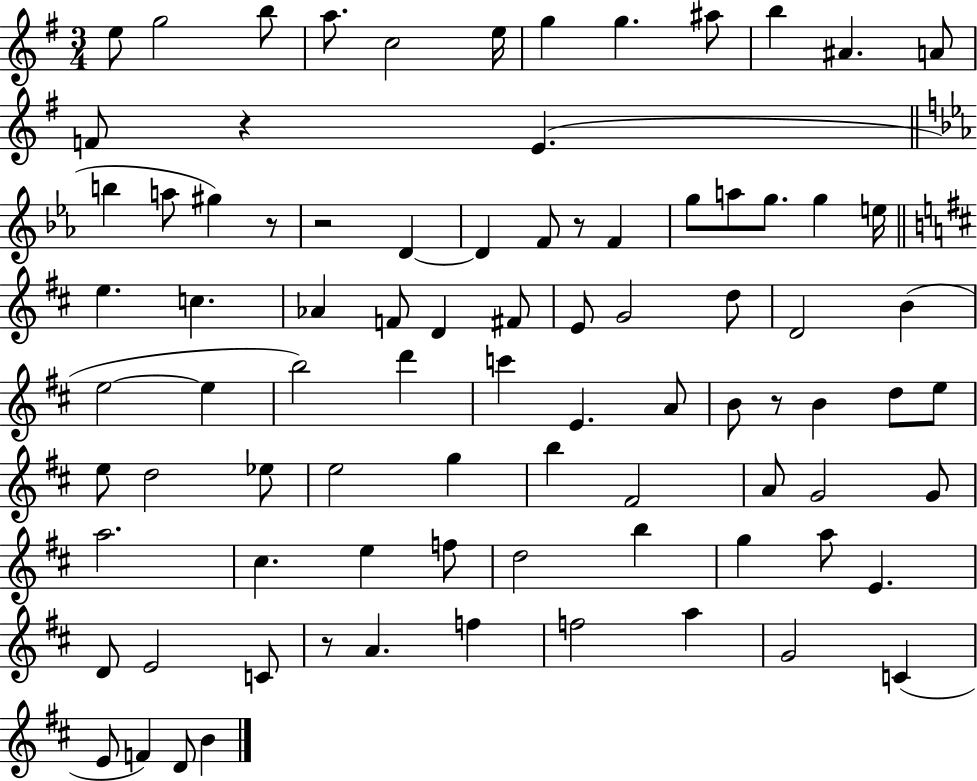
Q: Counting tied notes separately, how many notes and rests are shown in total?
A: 86